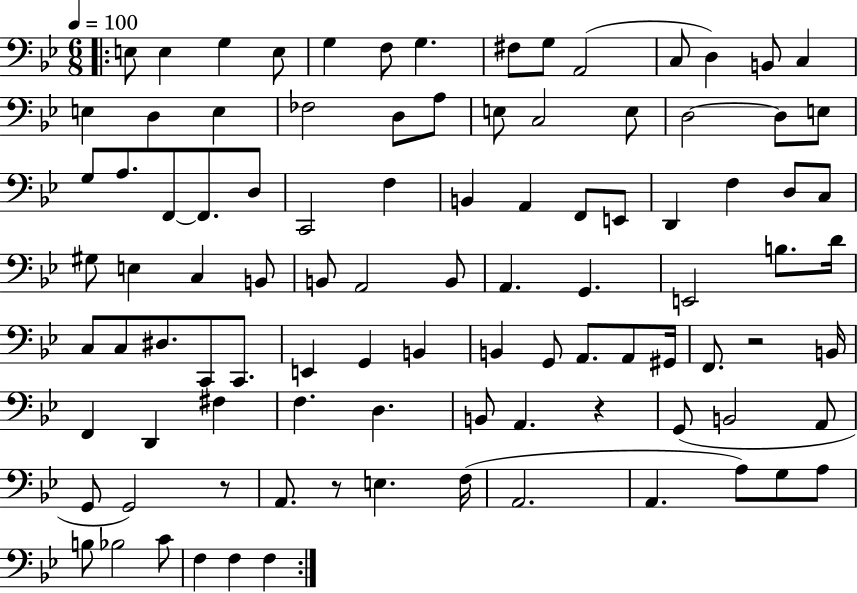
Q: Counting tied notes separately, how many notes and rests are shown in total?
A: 98